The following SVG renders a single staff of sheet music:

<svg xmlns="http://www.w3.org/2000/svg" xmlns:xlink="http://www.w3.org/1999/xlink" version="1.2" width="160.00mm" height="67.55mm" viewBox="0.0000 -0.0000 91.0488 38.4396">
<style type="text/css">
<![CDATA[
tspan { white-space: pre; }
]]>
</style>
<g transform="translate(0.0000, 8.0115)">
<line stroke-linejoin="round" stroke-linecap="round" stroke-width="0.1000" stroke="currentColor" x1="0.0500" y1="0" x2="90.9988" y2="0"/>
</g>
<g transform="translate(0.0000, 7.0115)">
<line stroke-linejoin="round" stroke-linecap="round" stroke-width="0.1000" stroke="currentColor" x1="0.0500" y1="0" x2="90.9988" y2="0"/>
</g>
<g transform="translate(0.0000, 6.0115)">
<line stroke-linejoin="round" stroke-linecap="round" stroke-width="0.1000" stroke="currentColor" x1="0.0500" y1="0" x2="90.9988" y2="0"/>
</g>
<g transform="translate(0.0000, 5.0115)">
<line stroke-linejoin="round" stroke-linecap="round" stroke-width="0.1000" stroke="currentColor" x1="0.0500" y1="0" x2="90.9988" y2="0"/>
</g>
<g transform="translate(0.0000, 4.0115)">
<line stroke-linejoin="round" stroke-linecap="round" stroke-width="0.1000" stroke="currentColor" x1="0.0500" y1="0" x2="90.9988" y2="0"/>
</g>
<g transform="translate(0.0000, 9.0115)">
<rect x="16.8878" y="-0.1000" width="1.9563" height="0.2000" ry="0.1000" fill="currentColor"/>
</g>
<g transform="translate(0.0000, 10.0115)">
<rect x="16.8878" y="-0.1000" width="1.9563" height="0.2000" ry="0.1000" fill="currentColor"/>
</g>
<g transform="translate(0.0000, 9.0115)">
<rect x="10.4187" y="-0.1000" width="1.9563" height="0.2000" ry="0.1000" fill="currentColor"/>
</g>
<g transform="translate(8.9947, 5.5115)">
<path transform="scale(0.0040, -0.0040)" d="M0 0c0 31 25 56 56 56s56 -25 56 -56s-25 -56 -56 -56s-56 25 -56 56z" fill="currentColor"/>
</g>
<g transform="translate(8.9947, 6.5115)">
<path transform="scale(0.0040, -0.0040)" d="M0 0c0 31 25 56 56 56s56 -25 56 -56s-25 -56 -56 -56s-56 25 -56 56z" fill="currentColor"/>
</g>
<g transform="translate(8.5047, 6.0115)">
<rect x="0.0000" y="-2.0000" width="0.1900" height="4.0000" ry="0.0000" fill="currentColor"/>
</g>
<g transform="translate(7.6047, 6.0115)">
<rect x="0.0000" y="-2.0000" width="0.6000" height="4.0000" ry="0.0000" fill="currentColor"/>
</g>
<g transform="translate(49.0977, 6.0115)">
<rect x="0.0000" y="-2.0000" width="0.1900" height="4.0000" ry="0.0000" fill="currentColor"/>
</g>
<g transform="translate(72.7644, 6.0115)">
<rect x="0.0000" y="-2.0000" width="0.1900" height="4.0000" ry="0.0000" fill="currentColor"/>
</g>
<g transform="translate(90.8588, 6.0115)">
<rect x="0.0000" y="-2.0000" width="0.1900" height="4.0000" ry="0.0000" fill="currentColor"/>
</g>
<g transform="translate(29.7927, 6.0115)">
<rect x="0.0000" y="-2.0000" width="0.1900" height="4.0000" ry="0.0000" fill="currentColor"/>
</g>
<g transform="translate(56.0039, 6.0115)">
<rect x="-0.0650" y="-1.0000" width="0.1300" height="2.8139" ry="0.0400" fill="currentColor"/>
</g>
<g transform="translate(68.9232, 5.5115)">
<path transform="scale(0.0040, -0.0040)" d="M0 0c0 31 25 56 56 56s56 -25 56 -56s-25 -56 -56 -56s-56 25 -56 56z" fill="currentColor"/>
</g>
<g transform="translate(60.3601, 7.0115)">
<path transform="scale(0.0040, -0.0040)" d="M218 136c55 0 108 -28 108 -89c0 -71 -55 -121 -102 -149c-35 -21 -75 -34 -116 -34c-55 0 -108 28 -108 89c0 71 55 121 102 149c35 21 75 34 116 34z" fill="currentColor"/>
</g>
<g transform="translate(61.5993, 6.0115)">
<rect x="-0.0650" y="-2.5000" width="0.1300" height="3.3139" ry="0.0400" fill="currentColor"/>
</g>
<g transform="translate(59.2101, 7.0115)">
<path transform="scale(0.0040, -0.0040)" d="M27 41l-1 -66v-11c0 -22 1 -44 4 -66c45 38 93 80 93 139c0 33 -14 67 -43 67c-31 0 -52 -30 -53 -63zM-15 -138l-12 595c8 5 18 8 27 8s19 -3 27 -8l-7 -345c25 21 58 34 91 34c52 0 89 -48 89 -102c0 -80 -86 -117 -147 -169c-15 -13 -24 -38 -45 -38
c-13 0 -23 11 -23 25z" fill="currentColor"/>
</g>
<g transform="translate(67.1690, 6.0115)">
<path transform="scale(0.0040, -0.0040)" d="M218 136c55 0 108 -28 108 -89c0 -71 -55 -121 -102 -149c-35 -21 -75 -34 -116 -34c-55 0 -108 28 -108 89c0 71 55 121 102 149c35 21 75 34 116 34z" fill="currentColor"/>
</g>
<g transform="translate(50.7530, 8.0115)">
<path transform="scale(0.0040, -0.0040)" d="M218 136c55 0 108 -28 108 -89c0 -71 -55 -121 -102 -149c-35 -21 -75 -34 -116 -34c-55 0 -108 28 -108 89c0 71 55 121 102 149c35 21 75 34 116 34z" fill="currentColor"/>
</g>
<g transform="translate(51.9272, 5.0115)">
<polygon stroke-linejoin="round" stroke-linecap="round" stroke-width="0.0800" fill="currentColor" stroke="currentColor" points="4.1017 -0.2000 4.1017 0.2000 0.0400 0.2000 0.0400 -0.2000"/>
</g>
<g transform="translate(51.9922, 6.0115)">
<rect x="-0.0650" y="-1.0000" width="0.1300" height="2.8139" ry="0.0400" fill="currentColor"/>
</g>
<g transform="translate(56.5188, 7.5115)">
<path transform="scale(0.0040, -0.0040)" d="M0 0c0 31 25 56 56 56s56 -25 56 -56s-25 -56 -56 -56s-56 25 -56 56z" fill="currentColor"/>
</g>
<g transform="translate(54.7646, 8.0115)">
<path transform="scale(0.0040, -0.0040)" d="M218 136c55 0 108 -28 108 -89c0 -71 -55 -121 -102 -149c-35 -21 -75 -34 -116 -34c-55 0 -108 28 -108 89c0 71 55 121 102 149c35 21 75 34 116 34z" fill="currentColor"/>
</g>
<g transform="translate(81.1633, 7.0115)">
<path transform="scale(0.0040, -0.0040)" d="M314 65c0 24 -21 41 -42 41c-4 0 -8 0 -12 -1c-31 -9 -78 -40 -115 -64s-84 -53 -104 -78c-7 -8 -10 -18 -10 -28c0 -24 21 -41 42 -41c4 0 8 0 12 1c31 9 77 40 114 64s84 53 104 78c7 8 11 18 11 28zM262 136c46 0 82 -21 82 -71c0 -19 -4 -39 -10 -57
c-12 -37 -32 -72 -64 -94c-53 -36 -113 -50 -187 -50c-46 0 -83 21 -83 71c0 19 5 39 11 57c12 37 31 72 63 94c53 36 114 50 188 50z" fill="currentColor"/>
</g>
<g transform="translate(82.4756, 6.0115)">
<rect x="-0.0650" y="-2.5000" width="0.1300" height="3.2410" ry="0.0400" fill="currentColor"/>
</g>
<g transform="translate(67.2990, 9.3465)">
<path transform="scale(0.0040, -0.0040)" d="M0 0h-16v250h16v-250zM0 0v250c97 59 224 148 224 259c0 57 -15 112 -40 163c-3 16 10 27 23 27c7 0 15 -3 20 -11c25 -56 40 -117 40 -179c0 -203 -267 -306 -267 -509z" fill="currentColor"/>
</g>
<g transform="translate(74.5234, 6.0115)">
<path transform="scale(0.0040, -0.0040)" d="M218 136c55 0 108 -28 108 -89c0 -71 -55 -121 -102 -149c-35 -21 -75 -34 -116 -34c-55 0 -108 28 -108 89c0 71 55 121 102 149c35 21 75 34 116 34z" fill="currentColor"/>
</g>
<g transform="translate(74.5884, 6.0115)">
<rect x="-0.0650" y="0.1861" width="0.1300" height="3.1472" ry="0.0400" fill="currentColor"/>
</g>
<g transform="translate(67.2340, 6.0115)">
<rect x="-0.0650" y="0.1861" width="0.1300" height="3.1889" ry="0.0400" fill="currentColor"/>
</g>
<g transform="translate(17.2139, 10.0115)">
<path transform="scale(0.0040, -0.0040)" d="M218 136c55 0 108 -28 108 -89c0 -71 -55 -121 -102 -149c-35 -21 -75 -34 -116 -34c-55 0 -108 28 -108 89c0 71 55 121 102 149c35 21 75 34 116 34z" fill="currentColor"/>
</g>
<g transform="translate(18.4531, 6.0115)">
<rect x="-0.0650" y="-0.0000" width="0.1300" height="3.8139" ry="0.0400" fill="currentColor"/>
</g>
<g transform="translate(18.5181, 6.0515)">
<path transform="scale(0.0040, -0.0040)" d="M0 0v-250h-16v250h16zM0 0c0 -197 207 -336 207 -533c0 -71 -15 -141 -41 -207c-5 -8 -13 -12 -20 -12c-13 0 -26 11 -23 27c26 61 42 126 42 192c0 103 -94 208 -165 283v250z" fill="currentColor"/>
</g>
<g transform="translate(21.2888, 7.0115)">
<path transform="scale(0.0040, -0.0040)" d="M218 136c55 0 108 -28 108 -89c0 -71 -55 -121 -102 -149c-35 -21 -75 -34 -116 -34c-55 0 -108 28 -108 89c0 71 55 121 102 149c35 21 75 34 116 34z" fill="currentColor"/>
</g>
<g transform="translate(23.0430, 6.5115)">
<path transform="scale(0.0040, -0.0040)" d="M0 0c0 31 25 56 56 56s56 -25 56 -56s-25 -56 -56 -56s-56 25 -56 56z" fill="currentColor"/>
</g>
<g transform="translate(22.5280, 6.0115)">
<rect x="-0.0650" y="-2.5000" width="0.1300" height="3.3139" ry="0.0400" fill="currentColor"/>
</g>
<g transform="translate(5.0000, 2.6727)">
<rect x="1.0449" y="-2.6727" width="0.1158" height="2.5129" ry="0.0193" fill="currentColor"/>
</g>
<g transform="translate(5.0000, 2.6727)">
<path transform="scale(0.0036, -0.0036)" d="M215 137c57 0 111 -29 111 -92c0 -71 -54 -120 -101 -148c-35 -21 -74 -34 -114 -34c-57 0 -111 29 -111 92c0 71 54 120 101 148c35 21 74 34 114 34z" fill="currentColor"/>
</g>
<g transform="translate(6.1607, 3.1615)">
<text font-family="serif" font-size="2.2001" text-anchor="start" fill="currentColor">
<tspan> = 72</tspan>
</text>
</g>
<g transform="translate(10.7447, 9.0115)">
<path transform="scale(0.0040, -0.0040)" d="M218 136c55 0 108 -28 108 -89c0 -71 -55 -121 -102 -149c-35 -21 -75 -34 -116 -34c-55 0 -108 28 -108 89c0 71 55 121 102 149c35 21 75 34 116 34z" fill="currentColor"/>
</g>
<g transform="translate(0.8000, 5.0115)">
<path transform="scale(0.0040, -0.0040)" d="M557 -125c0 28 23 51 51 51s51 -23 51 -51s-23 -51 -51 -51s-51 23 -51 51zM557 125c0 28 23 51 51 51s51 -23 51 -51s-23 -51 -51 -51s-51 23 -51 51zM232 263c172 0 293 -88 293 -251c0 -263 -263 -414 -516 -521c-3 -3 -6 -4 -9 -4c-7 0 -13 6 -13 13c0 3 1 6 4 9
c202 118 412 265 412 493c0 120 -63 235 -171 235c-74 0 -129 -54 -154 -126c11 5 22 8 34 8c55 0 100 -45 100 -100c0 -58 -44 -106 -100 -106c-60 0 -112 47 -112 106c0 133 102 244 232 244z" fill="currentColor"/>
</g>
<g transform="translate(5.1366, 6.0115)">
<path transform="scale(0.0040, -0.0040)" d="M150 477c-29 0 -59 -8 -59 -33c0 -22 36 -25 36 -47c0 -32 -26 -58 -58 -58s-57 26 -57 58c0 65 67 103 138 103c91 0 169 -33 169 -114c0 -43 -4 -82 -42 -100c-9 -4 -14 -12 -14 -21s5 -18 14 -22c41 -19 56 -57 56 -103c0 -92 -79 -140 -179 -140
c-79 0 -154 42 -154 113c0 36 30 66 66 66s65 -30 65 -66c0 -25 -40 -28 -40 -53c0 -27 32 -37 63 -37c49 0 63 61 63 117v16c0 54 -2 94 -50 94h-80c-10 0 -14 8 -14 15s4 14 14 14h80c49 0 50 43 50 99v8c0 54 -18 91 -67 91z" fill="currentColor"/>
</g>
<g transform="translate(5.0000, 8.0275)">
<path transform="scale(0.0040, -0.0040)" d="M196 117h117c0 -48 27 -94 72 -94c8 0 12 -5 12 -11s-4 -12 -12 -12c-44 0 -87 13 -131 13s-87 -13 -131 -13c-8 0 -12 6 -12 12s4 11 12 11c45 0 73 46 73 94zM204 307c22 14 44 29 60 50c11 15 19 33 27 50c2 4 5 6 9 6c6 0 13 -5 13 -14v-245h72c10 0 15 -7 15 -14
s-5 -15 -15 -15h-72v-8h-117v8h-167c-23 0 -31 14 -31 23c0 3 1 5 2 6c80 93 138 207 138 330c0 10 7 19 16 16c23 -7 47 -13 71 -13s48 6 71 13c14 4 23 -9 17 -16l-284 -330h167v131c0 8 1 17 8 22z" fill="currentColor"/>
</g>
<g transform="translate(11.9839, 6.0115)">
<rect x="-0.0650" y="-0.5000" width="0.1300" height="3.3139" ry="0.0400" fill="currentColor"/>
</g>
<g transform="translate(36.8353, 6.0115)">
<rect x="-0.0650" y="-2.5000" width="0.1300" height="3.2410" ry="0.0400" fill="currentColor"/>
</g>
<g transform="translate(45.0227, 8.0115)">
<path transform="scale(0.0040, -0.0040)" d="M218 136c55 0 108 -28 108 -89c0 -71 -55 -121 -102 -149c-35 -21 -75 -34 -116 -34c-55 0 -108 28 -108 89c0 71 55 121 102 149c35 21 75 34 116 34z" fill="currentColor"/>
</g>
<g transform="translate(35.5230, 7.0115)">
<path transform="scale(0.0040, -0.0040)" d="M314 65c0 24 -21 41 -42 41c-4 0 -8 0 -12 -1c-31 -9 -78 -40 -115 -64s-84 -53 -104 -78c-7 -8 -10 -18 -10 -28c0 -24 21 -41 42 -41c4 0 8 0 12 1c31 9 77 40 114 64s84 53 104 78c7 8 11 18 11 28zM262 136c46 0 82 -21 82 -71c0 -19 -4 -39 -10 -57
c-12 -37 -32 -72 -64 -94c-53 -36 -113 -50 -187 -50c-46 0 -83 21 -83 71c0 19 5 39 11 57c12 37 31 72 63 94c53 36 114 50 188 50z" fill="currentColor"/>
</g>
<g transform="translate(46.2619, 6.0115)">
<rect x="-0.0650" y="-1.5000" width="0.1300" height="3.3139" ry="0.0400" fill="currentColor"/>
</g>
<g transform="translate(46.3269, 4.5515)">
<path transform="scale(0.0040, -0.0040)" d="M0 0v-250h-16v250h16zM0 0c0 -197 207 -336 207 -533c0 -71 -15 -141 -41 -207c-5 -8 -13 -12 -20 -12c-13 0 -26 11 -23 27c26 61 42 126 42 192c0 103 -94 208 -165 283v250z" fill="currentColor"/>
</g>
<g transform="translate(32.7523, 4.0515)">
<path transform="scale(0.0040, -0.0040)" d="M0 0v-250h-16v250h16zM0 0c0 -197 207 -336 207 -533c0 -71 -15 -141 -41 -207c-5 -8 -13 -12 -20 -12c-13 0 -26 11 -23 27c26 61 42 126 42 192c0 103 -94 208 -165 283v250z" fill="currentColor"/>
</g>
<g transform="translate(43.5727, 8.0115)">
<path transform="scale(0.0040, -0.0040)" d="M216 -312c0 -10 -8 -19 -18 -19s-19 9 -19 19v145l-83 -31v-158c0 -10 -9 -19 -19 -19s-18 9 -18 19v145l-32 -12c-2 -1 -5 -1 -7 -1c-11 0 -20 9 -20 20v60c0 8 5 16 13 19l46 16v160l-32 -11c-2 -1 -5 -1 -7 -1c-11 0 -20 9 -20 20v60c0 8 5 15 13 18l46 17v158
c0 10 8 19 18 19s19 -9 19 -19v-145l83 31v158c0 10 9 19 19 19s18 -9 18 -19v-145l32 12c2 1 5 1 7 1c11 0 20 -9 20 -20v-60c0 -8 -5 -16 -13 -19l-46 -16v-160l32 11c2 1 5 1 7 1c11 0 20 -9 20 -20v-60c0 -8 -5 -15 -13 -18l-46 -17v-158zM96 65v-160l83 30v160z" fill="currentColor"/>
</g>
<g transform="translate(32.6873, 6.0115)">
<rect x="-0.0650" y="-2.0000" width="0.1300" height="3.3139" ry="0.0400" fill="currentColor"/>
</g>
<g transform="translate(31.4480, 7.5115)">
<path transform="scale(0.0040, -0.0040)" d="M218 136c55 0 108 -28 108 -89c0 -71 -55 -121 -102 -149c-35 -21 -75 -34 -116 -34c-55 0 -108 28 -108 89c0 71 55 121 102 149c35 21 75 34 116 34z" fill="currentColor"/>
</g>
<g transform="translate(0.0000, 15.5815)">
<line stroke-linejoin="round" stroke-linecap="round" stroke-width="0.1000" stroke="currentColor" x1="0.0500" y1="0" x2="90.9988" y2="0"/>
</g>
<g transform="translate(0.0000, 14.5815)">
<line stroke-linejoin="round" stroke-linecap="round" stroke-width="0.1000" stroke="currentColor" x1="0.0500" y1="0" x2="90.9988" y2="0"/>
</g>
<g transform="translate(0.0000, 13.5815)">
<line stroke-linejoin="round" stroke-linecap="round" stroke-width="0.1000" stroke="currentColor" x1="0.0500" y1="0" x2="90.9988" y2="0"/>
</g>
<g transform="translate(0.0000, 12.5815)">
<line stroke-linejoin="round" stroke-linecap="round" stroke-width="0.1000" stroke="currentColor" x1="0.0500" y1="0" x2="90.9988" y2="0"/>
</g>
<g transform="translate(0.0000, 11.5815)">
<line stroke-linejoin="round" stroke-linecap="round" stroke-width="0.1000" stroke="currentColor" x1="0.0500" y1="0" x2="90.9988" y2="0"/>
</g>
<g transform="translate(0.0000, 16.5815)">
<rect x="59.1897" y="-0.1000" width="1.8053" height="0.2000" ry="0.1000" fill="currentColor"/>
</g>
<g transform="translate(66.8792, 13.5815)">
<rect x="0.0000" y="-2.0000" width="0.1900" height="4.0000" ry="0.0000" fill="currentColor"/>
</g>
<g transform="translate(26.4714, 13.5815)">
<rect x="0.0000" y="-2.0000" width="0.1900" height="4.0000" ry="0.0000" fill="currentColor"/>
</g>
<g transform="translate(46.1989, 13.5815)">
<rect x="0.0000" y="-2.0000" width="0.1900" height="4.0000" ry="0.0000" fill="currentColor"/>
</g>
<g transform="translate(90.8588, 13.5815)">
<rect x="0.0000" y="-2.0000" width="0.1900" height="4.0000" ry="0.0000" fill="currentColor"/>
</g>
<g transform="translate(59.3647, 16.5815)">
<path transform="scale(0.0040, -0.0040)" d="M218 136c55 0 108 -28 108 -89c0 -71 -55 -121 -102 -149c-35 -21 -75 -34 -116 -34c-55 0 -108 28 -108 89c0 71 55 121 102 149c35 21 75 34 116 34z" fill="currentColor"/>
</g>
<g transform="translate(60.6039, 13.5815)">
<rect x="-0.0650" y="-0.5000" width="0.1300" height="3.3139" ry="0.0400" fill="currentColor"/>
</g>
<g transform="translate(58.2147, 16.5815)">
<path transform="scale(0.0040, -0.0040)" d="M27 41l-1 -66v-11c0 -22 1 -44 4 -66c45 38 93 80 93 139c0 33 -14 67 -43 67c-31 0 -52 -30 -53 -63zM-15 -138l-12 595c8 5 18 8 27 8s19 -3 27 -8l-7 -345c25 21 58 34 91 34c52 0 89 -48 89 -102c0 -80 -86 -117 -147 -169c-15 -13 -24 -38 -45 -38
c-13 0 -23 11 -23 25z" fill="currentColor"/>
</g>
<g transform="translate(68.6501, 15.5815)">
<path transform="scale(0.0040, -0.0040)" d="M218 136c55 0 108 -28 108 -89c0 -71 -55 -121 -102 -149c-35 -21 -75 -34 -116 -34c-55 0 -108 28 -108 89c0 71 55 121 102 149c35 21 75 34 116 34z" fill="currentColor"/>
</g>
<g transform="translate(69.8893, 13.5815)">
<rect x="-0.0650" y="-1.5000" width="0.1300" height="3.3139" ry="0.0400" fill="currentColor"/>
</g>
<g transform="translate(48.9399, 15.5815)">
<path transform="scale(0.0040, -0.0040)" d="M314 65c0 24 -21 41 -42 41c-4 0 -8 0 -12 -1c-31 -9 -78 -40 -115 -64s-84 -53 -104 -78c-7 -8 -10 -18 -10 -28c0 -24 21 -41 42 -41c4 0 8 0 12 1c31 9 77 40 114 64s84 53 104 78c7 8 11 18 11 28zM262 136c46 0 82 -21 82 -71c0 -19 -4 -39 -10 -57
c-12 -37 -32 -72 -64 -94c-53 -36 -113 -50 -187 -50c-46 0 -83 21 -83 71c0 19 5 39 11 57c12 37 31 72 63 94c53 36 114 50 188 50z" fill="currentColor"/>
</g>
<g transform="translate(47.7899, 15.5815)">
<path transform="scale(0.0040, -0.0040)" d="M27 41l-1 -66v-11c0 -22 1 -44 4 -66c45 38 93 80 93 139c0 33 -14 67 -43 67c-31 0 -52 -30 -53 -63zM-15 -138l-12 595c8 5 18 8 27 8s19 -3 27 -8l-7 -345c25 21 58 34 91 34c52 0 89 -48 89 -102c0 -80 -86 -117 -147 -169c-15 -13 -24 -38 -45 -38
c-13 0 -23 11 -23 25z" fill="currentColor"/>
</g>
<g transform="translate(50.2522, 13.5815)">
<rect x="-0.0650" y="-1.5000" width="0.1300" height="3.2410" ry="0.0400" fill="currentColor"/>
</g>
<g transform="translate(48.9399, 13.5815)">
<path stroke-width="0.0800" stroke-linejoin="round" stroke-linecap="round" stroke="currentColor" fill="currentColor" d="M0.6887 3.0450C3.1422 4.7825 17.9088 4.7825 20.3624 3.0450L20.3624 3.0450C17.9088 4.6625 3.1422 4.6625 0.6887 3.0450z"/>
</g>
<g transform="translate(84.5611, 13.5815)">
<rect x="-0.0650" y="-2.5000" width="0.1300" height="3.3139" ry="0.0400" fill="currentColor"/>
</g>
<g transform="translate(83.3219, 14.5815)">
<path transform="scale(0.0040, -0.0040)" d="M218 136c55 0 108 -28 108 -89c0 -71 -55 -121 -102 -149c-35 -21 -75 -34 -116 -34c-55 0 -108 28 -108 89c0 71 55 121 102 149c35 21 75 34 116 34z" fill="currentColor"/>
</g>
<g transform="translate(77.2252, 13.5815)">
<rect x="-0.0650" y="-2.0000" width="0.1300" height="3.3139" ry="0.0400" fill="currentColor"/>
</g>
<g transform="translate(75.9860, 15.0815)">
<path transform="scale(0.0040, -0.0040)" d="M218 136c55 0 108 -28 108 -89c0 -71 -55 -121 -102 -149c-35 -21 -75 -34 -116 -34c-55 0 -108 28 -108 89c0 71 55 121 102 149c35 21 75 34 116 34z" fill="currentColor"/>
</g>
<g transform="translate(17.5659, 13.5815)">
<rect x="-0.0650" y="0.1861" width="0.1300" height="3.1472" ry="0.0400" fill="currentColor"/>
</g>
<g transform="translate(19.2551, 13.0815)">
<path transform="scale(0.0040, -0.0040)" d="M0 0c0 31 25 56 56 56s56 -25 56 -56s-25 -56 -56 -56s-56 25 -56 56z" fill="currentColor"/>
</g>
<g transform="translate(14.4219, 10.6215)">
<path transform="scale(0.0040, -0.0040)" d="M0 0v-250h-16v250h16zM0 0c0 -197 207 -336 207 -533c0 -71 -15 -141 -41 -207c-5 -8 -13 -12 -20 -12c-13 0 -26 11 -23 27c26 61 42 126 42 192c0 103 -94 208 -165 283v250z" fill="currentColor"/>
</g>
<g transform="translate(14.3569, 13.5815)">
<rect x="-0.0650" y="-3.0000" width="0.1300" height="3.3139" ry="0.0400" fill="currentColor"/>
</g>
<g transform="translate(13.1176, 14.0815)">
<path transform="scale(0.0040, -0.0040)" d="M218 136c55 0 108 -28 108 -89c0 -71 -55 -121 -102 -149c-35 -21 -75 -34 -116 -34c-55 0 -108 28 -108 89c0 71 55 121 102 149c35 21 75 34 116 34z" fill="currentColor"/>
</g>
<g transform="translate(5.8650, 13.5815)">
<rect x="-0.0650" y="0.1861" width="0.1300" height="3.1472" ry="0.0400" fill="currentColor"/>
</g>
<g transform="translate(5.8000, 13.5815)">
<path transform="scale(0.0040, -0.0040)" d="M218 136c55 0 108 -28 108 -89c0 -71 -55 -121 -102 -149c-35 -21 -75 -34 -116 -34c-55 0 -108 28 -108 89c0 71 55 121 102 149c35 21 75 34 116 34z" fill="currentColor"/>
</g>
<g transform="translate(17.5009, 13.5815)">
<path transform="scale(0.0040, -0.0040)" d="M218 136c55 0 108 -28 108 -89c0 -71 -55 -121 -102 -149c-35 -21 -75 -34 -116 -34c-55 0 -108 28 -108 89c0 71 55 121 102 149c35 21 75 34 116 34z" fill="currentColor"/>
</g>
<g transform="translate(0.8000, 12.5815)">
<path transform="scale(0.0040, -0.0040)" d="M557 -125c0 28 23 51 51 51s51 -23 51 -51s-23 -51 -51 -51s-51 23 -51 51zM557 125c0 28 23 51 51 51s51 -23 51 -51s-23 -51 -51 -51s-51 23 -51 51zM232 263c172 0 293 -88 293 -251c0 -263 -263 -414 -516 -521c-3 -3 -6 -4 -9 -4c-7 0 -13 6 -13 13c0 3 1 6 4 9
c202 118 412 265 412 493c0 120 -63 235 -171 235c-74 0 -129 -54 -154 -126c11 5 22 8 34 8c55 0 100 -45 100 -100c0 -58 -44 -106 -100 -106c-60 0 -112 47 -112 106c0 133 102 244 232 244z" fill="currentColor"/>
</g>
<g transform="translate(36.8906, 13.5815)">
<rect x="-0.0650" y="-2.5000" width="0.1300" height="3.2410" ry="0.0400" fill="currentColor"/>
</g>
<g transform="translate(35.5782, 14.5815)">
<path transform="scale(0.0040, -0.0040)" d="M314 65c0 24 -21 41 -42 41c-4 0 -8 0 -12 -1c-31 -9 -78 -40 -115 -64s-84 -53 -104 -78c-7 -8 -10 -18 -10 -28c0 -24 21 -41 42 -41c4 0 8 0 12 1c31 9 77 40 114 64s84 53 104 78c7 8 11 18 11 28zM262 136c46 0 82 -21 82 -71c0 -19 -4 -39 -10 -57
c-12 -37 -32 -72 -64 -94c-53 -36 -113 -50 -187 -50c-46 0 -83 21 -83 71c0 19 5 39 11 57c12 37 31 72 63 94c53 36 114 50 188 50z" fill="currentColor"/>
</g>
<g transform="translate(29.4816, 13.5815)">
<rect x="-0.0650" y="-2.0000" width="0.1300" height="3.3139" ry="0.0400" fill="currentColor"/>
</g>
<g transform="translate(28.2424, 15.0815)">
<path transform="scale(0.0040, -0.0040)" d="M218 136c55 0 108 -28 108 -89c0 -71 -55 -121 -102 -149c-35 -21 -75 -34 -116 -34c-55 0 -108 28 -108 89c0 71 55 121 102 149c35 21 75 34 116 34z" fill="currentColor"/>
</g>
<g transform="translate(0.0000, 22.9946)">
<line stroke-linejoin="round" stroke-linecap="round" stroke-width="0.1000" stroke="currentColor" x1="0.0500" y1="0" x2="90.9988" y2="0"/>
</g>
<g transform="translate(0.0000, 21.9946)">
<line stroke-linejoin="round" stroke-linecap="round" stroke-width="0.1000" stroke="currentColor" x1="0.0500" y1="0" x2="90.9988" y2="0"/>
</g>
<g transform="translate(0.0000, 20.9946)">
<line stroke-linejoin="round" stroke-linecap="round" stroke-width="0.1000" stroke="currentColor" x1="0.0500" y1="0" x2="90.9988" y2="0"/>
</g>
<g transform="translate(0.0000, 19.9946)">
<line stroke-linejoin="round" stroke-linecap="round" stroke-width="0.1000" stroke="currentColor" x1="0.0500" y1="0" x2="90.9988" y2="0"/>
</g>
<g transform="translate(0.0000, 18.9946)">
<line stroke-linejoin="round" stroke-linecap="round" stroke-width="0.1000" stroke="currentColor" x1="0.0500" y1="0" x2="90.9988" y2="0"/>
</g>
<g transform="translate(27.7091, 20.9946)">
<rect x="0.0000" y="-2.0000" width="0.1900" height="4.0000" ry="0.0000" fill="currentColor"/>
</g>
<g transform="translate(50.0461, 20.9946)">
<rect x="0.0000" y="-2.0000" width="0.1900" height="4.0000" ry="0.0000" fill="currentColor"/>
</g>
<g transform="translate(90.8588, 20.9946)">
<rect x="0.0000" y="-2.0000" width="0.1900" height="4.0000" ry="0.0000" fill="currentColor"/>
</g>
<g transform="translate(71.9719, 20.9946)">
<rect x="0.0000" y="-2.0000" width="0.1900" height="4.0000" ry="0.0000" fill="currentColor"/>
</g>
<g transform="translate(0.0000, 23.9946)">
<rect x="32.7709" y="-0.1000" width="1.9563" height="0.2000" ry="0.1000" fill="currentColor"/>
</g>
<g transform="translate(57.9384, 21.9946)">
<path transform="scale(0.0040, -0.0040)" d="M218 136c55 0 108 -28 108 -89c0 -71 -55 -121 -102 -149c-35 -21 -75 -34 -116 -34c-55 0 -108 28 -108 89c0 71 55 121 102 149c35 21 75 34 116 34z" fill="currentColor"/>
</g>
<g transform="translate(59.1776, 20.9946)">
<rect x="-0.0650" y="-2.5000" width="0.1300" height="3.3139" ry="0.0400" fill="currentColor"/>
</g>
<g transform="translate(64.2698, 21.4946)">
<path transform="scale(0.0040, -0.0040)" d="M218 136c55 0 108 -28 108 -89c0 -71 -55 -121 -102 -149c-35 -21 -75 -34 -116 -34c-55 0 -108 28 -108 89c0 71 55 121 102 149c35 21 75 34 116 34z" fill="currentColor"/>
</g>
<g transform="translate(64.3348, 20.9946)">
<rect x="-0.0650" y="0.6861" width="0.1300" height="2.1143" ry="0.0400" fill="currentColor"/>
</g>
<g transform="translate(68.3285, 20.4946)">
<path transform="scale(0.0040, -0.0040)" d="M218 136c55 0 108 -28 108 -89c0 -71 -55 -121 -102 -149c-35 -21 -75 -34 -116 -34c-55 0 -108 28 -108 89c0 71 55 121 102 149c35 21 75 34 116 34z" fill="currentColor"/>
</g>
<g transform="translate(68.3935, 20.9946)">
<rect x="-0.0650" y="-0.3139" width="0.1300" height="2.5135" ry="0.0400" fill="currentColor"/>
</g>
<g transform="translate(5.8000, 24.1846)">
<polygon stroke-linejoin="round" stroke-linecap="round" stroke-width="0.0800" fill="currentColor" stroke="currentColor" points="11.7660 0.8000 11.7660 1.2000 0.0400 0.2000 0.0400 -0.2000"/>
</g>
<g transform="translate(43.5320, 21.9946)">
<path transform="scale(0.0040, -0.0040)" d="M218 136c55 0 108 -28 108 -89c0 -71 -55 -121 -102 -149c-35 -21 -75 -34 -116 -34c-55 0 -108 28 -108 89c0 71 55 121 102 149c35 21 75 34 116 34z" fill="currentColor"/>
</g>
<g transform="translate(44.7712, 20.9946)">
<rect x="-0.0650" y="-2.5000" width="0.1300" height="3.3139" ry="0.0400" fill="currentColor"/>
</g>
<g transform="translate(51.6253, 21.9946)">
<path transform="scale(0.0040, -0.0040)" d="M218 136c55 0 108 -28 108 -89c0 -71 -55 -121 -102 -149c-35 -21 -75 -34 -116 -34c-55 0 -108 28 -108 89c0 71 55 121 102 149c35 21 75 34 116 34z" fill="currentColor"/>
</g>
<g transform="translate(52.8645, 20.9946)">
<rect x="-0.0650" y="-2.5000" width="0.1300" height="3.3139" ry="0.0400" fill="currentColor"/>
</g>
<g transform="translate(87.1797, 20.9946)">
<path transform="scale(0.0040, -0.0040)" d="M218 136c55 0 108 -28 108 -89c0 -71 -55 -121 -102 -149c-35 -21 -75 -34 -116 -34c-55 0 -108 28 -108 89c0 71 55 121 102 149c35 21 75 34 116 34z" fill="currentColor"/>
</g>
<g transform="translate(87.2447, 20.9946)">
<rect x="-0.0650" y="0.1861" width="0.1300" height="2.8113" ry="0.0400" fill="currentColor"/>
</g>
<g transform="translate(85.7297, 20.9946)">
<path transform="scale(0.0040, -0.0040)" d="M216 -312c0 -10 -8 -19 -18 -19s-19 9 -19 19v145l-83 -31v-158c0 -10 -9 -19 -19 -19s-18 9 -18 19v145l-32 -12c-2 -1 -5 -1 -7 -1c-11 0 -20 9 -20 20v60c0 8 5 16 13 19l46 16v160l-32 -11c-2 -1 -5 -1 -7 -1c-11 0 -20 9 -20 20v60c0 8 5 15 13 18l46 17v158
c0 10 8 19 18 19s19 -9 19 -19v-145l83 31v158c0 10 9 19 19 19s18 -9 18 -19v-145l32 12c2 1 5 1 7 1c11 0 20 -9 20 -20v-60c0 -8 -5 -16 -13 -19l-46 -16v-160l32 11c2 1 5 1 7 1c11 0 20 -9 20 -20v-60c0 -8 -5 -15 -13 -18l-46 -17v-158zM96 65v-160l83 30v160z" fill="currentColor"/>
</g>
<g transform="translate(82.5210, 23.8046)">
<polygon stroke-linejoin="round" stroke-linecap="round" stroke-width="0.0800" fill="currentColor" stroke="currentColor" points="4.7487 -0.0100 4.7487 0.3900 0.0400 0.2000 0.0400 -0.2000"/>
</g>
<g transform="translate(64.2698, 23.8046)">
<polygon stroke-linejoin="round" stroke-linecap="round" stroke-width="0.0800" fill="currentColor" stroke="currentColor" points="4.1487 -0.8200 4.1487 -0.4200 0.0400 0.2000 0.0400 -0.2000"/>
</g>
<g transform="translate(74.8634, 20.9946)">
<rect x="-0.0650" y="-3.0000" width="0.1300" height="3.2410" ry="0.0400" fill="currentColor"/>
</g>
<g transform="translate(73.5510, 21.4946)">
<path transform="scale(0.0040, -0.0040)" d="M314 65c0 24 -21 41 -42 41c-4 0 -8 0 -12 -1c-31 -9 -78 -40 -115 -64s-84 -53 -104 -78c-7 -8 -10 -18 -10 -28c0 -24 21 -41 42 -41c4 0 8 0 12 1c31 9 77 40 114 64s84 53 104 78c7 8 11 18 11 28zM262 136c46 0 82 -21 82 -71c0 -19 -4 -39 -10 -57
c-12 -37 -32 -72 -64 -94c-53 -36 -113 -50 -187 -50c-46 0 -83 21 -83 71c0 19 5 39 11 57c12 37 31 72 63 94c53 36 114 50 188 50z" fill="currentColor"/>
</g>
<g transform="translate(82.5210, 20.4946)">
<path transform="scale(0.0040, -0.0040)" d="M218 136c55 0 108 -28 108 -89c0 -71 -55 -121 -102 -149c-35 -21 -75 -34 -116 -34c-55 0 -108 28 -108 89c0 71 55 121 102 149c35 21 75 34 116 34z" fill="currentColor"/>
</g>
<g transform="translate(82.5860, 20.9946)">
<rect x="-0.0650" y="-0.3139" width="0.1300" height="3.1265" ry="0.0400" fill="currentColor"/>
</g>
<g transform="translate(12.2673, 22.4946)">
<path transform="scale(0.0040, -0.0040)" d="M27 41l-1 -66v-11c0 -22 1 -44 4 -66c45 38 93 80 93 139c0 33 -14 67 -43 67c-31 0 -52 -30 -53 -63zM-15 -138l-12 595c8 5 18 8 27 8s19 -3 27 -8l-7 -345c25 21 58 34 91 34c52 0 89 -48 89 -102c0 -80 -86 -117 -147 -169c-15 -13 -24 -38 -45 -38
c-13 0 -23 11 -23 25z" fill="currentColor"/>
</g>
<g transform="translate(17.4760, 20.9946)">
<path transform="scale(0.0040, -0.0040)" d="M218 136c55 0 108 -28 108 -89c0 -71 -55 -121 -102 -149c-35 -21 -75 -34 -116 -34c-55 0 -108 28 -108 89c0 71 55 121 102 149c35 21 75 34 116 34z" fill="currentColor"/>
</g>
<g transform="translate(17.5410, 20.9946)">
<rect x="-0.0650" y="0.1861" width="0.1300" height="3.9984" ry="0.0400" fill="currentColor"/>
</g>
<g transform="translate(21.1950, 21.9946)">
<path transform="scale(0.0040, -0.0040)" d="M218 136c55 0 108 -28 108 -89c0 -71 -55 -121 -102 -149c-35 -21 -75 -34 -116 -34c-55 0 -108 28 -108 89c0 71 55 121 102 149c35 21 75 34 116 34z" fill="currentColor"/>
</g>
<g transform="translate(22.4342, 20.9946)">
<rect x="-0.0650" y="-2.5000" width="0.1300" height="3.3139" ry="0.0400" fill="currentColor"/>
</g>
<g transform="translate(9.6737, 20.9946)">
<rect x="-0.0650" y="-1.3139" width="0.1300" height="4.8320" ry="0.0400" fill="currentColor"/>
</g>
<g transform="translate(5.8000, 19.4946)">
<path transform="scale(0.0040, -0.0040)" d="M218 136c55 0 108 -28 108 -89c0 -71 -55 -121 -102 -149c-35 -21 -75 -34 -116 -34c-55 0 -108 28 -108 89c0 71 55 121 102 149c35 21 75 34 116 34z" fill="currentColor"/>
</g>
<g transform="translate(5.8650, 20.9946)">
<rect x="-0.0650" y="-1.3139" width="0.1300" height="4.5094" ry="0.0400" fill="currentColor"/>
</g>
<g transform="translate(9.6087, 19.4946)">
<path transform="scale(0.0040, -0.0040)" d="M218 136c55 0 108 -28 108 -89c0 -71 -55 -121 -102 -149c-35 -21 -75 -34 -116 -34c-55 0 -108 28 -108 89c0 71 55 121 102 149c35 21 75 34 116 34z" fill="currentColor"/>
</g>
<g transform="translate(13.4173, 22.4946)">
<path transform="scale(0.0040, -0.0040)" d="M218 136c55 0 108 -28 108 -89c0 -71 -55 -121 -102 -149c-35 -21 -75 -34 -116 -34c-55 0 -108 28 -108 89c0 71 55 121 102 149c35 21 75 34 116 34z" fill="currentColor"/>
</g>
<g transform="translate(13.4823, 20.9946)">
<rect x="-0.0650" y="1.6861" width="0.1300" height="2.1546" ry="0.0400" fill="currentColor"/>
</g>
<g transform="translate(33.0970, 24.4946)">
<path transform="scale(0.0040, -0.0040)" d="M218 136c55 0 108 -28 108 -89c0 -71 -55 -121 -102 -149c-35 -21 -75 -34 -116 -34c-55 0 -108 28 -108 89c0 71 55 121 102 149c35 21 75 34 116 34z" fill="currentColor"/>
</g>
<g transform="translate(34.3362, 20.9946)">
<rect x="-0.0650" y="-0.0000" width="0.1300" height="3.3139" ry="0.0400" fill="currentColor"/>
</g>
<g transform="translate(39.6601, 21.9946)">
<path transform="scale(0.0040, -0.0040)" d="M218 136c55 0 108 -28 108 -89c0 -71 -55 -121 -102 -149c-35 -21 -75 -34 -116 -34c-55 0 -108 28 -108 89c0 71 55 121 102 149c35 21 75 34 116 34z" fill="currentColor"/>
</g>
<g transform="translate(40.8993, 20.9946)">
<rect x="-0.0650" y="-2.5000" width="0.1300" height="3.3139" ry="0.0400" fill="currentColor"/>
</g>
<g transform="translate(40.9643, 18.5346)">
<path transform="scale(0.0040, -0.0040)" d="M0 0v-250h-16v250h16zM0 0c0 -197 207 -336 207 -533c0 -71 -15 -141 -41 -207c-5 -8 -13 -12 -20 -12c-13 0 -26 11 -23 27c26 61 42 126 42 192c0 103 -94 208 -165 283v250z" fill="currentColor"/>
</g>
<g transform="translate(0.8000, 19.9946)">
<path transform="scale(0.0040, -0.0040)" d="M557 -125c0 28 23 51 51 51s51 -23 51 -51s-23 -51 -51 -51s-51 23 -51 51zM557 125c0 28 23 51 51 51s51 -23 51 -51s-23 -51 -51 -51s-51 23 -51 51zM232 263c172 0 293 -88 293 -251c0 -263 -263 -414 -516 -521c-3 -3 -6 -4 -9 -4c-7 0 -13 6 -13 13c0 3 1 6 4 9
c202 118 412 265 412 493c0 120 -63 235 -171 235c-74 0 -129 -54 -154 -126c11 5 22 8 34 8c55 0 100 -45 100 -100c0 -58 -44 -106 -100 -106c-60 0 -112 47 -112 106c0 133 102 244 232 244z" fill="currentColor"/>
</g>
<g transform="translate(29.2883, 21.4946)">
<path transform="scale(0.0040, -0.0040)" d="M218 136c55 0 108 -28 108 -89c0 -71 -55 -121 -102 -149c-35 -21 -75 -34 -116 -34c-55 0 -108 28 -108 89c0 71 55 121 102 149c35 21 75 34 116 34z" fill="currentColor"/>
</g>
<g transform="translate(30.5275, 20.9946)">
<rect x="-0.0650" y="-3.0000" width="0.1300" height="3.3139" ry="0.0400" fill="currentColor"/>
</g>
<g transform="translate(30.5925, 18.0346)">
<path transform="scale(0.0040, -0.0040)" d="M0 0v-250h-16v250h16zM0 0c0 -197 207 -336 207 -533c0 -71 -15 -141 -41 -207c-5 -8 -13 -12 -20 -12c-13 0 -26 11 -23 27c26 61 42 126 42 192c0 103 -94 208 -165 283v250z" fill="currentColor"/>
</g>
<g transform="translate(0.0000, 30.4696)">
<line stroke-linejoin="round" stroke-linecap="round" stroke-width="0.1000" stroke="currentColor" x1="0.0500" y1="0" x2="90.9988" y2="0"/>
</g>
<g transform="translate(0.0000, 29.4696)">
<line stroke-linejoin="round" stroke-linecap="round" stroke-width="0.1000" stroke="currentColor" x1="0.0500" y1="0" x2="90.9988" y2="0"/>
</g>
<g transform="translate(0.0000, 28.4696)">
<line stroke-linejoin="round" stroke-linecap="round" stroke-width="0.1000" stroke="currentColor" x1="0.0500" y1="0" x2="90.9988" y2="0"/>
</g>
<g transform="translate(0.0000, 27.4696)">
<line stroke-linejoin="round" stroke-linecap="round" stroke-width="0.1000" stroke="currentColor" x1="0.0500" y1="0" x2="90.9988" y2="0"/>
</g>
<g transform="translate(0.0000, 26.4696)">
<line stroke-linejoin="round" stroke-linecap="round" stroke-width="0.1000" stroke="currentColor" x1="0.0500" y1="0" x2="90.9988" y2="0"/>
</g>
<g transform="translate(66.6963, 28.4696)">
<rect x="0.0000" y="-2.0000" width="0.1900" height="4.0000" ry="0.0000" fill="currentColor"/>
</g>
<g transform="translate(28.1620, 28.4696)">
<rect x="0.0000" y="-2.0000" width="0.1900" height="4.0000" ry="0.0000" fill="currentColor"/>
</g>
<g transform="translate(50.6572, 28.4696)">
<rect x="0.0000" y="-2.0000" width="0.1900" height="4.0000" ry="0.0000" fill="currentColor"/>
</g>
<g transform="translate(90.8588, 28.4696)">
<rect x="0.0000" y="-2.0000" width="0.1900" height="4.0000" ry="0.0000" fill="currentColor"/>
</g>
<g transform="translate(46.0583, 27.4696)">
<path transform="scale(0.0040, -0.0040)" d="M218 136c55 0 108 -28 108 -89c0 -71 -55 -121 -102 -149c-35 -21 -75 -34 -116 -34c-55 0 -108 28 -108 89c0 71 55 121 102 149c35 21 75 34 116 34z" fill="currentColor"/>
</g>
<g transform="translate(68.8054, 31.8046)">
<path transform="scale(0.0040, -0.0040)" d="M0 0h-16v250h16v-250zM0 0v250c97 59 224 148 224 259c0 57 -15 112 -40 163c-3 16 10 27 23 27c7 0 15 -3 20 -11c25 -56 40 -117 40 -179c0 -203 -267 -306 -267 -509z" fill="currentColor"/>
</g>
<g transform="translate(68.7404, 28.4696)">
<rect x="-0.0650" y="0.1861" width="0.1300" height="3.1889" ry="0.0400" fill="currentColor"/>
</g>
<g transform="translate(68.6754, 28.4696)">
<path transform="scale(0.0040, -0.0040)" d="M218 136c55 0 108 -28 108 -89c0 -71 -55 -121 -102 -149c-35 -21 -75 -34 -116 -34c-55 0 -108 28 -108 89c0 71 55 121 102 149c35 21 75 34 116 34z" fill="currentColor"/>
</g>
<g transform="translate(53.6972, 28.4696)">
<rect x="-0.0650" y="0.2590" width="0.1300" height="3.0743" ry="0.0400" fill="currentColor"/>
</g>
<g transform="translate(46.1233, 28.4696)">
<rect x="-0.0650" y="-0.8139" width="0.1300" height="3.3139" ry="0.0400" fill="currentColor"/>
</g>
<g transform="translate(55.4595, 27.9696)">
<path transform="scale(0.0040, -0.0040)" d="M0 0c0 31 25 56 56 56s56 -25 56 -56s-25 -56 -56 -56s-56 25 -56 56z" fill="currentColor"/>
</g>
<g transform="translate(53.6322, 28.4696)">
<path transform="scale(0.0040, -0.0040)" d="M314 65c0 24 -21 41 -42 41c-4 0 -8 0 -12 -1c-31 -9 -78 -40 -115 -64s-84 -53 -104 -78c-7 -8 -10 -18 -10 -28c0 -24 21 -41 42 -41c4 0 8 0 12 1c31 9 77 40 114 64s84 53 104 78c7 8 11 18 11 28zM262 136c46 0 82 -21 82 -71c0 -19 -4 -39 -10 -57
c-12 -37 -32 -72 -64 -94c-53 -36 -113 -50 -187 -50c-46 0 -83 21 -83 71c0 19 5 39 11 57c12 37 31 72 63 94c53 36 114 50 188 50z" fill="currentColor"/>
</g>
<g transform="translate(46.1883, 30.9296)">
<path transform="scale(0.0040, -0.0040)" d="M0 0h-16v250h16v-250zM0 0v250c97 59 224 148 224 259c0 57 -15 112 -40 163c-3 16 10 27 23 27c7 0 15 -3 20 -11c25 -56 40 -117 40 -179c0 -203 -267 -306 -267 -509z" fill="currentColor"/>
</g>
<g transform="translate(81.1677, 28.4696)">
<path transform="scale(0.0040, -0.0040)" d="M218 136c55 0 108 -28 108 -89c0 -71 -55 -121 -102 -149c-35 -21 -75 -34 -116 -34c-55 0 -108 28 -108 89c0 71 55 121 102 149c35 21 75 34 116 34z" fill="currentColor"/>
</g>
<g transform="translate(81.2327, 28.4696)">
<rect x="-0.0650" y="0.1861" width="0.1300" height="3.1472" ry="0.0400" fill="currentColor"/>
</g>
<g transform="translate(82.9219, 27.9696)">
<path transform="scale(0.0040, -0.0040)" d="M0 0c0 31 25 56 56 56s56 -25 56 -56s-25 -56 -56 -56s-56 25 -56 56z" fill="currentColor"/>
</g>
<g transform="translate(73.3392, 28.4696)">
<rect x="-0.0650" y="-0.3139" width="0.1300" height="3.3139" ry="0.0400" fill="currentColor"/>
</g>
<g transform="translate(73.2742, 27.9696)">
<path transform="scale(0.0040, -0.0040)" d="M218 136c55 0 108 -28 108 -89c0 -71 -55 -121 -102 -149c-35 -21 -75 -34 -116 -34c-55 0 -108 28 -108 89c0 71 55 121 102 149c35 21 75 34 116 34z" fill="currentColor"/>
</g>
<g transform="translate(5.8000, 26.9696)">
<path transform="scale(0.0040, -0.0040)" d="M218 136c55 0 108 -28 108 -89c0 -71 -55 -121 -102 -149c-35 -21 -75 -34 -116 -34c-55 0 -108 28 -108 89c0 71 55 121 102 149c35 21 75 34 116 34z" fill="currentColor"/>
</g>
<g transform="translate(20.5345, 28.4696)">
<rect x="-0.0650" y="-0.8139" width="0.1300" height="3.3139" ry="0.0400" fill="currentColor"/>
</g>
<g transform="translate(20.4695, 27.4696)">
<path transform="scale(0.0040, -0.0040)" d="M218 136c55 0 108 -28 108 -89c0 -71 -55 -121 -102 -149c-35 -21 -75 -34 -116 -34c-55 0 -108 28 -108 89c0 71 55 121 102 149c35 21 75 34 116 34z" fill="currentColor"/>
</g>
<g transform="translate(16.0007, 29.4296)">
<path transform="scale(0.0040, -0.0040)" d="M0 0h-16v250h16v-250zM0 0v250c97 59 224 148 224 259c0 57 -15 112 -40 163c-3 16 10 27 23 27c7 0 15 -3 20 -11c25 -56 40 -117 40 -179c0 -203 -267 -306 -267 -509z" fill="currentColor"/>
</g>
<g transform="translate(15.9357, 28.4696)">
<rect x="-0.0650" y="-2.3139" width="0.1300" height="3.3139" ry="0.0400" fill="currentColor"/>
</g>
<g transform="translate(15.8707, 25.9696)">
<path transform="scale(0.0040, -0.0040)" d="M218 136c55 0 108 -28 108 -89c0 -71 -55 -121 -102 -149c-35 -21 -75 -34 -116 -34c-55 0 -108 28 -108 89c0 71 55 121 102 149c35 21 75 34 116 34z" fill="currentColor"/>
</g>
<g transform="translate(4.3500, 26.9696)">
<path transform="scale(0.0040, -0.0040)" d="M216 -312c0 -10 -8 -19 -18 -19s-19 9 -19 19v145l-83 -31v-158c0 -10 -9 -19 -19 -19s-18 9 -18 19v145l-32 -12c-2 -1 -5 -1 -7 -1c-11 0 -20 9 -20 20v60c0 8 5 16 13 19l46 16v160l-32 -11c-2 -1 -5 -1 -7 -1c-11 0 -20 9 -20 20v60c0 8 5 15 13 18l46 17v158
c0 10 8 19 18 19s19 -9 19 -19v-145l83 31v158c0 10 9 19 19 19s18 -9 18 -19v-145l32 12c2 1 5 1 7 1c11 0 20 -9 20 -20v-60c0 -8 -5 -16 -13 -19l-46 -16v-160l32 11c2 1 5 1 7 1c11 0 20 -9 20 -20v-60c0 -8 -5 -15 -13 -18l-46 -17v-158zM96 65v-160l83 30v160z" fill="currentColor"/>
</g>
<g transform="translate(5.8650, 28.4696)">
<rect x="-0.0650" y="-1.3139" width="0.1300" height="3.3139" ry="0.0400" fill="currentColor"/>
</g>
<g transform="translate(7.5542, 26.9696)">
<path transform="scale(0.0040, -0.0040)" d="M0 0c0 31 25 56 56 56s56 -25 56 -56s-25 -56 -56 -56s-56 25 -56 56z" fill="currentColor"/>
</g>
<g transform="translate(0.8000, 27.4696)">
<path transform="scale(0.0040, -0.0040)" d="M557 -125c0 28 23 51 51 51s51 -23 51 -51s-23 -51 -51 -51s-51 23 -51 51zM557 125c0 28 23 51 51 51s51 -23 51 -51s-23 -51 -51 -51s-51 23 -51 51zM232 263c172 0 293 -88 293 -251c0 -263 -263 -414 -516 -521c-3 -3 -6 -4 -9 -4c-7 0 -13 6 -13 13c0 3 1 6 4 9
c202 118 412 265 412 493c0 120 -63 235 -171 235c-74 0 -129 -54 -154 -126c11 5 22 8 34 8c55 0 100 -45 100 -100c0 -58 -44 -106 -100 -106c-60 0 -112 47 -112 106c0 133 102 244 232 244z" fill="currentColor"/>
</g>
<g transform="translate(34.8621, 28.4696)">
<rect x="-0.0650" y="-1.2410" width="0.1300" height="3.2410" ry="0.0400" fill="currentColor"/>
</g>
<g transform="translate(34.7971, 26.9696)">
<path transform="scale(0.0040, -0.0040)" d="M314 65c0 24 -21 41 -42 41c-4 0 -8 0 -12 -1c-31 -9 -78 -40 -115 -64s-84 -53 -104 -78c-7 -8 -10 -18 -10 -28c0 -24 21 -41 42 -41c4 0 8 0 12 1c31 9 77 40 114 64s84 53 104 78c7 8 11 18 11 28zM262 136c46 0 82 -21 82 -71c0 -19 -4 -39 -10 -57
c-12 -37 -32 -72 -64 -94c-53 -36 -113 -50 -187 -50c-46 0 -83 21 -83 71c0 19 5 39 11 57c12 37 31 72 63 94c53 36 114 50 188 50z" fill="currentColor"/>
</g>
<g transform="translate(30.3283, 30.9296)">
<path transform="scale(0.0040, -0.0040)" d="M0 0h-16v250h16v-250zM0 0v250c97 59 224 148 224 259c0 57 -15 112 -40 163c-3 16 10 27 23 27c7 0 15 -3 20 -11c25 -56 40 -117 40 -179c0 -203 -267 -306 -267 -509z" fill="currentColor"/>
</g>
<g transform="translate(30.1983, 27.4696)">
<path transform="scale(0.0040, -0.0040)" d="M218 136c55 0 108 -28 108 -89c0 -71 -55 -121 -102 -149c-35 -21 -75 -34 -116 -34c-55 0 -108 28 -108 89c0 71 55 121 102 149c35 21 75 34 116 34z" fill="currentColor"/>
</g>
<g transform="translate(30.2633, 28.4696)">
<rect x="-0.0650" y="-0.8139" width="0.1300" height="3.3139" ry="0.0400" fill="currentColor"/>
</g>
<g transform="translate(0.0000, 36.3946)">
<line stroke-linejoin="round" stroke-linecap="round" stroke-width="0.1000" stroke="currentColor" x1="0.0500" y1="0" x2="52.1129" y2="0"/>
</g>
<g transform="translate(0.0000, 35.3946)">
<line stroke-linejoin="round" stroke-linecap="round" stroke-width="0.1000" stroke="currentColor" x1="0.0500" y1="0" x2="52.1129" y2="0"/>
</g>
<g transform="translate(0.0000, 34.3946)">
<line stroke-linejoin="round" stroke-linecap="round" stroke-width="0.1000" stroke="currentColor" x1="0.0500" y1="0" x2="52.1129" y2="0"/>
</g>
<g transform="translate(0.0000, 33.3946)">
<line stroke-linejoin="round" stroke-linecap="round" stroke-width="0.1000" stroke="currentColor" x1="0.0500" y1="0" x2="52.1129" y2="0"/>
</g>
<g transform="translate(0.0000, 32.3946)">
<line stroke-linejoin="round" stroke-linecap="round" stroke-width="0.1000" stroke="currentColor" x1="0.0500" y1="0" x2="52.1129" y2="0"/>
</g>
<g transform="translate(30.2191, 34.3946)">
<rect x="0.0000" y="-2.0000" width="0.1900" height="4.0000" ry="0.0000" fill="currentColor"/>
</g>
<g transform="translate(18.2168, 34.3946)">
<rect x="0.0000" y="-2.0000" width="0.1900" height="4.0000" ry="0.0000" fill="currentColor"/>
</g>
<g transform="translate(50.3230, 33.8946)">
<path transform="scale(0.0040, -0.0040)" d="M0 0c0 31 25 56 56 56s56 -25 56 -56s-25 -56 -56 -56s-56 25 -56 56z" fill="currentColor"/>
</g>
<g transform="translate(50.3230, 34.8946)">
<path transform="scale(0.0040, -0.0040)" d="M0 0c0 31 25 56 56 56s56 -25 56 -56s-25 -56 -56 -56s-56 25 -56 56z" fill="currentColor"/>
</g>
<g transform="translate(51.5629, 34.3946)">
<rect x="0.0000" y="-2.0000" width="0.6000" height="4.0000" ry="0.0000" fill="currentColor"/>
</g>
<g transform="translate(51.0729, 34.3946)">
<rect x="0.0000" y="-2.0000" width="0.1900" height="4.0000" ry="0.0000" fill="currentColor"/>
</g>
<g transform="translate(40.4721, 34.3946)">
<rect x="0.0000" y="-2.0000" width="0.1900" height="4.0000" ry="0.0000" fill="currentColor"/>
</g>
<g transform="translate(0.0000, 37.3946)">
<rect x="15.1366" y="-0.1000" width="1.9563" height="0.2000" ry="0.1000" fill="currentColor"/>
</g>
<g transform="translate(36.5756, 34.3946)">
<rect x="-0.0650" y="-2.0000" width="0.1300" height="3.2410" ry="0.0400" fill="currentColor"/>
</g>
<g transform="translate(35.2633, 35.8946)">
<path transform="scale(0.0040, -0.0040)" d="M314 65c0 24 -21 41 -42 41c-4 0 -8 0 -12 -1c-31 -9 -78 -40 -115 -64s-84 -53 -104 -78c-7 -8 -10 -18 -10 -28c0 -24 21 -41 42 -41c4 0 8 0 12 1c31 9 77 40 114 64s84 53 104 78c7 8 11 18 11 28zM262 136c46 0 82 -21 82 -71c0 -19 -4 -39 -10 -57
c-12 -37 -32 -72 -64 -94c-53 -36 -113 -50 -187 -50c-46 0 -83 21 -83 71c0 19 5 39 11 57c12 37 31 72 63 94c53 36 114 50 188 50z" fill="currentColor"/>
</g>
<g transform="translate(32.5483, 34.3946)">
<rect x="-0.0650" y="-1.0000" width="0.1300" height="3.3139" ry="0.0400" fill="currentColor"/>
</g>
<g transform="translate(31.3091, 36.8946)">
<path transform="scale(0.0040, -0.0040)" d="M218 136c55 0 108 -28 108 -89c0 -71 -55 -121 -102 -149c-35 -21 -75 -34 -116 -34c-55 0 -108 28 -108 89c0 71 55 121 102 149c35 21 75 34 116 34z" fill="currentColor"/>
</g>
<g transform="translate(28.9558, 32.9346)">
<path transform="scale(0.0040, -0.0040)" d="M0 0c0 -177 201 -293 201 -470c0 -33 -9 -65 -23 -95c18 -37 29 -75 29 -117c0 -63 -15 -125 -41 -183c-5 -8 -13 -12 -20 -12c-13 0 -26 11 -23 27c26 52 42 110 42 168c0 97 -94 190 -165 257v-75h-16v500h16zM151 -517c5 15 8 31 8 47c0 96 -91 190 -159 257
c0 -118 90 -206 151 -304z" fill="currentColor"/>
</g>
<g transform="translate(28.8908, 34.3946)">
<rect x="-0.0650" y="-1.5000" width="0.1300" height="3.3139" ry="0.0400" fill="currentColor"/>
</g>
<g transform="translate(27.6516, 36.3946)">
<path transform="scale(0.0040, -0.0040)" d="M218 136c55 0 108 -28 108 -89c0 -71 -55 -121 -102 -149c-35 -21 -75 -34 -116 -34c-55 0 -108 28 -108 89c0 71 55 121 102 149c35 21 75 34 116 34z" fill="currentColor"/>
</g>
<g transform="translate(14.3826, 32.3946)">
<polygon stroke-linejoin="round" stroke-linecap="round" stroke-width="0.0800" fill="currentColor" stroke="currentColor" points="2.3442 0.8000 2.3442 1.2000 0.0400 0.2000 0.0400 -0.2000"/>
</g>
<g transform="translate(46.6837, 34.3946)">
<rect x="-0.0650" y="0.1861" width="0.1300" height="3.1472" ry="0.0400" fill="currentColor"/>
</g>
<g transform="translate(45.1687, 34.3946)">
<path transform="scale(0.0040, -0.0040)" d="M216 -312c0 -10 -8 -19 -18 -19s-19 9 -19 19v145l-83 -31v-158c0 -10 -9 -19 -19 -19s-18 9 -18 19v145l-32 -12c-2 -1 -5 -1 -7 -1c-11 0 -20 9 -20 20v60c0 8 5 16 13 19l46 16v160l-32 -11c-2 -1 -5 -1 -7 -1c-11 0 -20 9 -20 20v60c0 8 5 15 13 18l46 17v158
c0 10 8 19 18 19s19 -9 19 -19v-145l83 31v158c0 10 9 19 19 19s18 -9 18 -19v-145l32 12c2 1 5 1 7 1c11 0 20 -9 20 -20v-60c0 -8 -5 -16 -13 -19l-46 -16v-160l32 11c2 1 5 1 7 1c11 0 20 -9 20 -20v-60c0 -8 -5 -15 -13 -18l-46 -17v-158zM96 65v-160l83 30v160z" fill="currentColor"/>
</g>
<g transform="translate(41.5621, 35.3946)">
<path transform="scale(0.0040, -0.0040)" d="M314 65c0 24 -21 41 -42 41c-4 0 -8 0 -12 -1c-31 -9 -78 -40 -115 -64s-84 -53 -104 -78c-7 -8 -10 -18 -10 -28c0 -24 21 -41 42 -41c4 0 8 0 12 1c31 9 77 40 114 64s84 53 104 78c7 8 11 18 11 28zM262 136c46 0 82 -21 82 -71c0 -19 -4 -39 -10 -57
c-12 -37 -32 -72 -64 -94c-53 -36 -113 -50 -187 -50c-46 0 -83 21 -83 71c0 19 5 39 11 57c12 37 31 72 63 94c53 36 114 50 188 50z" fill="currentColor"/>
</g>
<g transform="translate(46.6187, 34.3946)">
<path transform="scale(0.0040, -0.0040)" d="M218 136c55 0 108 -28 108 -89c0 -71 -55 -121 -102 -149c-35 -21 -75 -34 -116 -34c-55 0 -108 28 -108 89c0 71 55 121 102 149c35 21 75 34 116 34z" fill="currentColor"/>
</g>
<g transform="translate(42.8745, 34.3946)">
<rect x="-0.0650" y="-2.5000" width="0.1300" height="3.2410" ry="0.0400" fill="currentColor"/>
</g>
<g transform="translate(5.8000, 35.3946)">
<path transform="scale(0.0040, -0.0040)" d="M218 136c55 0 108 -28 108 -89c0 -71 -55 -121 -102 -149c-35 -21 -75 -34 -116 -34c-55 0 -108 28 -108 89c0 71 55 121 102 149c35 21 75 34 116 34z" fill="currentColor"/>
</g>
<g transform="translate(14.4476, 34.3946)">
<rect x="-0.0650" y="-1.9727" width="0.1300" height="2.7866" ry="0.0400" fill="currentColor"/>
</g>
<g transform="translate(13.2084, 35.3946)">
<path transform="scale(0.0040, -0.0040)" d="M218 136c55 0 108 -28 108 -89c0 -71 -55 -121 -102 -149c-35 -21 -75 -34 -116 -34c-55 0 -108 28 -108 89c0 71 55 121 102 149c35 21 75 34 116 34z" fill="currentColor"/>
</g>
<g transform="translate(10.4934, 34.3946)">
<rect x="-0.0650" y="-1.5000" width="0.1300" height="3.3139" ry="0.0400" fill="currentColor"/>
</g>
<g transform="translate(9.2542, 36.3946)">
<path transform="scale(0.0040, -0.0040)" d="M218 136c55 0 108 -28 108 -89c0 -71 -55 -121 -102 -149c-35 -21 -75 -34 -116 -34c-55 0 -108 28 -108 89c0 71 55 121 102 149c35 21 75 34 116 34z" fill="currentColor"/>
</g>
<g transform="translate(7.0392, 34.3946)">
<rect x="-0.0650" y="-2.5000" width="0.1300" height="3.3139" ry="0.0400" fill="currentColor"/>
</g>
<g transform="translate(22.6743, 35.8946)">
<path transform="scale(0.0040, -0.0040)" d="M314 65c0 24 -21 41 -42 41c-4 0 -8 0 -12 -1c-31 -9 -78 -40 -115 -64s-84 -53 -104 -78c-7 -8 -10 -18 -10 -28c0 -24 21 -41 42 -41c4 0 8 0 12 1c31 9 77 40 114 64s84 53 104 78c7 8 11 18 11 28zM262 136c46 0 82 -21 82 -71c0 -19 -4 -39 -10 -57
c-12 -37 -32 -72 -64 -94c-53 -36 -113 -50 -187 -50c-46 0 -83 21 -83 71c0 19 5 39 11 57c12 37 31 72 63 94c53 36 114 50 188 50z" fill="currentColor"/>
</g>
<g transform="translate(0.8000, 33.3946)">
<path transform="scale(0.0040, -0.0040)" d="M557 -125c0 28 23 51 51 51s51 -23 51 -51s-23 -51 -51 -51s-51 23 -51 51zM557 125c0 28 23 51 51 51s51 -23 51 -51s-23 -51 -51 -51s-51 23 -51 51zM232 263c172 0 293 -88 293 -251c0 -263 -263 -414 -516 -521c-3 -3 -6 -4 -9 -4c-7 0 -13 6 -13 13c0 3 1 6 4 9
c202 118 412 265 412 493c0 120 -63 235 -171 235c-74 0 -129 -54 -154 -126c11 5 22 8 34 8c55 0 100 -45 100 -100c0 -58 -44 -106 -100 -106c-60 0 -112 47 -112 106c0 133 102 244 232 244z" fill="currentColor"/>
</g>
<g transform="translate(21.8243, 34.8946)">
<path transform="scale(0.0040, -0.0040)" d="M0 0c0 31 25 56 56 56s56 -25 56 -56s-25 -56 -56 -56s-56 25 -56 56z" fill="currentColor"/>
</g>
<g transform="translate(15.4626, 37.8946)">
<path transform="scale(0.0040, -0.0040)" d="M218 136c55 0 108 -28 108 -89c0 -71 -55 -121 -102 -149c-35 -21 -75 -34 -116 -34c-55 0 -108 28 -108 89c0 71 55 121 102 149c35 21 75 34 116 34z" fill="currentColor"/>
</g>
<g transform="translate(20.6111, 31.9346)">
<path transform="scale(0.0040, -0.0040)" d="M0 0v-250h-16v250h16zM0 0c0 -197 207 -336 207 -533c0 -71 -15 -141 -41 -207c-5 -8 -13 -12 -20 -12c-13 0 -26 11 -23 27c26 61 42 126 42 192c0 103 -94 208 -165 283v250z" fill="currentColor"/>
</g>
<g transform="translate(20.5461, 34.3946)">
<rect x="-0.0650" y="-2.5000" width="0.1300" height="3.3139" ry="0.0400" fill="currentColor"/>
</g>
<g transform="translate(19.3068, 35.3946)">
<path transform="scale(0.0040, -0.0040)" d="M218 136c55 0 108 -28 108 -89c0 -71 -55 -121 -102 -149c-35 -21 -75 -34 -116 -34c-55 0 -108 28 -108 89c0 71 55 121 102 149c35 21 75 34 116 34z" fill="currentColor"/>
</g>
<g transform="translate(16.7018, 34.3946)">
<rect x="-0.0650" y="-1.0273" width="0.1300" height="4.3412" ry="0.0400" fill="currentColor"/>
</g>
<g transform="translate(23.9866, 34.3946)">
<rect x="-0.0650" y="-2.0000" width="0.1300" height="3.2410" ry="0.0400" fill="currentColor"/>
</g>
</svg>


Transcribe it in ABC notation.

X:1
T:
M:3/4
L:1/8
Q:1/4=72
K:C clef=bass
|: E,,2 C,, B,,3 | A,, B,,4 ^G,, | G,, G,,3/2 _B,,2 D,3/2 | D,2 B,,4 |
D,2 C, D,3 | A,,2 B,,4 | (_G,,4 _E,,2 | G,,2) A,,2 B,,2 |
G, G, _A,, D, B,,2 | C, D,,2 B,, B,,2 | B,,2 B,,2 C, E, | C,4 E, ^D, |
^G,3 B, F,2 | F, G,4 F, | D,6 | D, E,2 D,3 |
B,,2 G,,2 B,, D,, | B,,3/2 A,,4 G,,/2 | F,,2 A,,4 | B,,4 ^D,2 :|